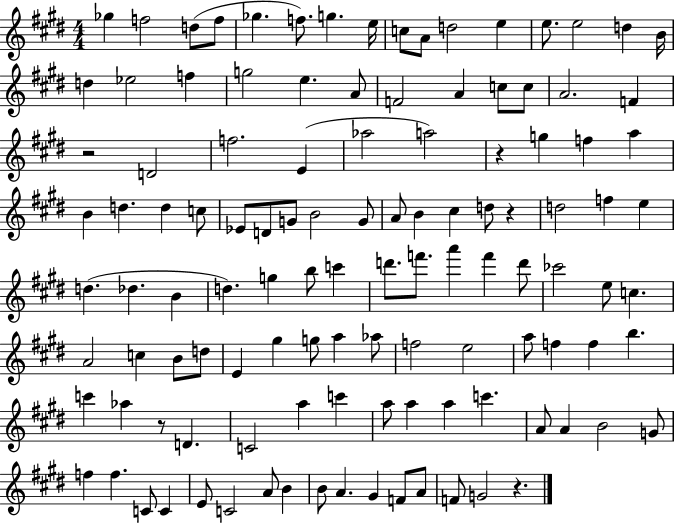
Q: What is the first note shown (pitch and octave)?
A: Gb5